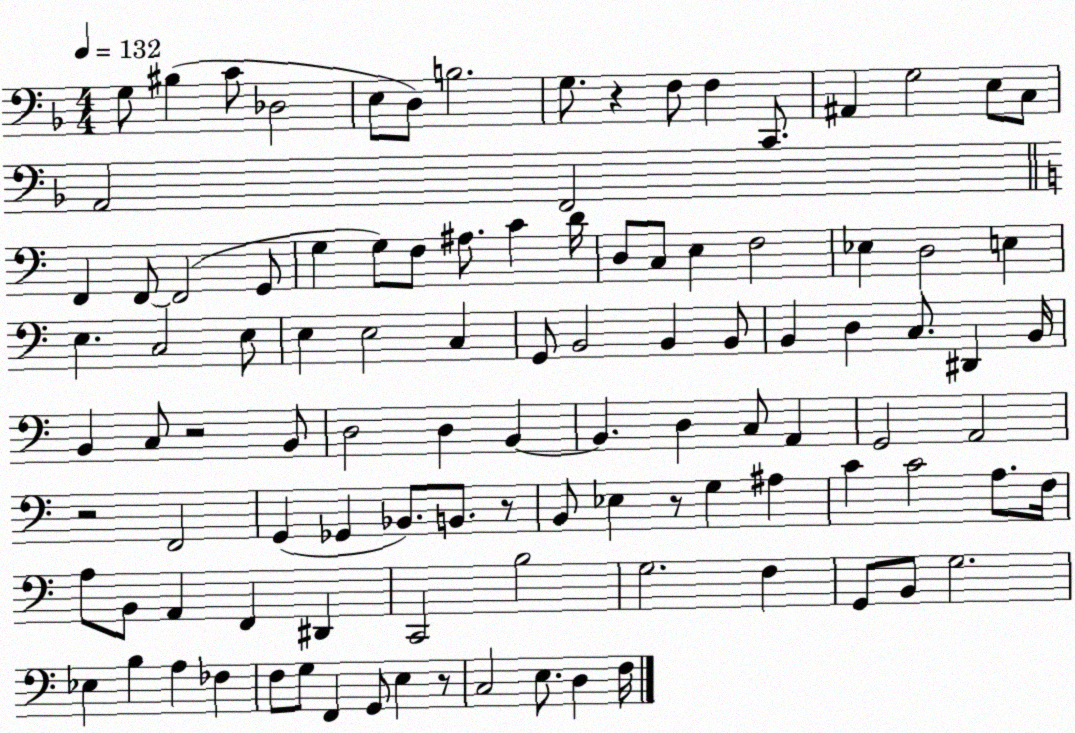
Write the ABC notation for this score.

X:1
T:
M:4/4
L:1/8
Q:1/4=132
K:F clef=bass
G, (^B,2 C _D,4 | E, D,) =B,6 | G,3/2 z2 F, F,2 C,,3/2 | ^A,,2 G,4 E, C, |
A,,4 F,,4 ||
K:Am clef=bass
F,,2 F,,- (F,,4 G,, | G,2 G,) F, ^A,3/2 C2 D/2 | D, C, E,2 F,4 | _E,2 D,4 =E,2 |
E,3 C,4 E, | E,2 E,4 C,2 | G,, B,,4 B,,2 B,, | B,,2 D,2 C,3/2 ^D,,2 B,,/2 |
B,,2 C, z4 B,, | D,4 D,2 B,,2- | B,,3 D,2 C, A,,2 | G,,4 A,,4 |
z4 F,,4 | (G,,2 _G,,2 _B,,3/2) =B,,3/2 z | B,, _E,2 z G,2 ^A,2 | C2 C4 A,3/2 F,/2 |
A, B,, A,,2 F,,2 ^D,,2 | C,,4 B,4 | G,6 F,2 | G,, B,, G,6 |
_E,2 B,2 A,2 _F,2 | F, G, F,,2 G,, E,2 z | C,4 E,3/2 D,2 F,/2 |]